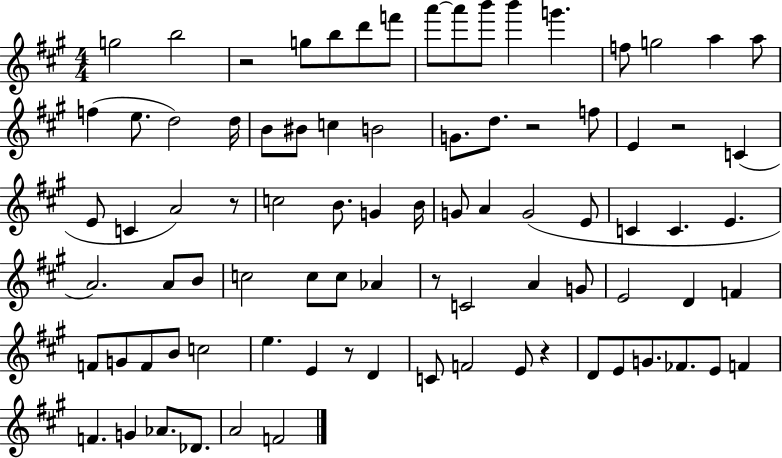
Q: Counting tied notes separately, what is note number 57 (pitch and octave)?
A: G4